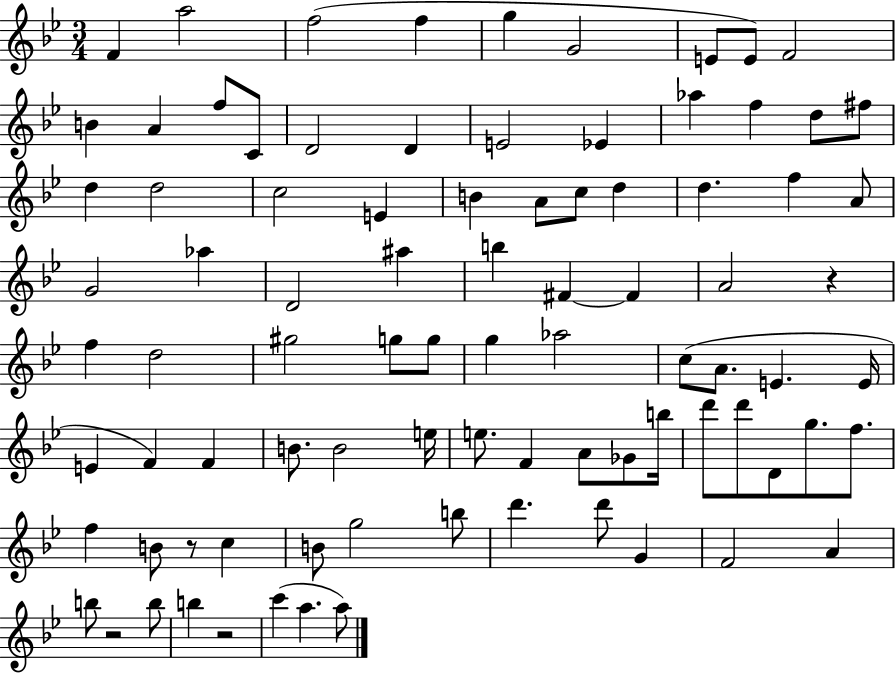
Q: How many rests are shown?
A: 4